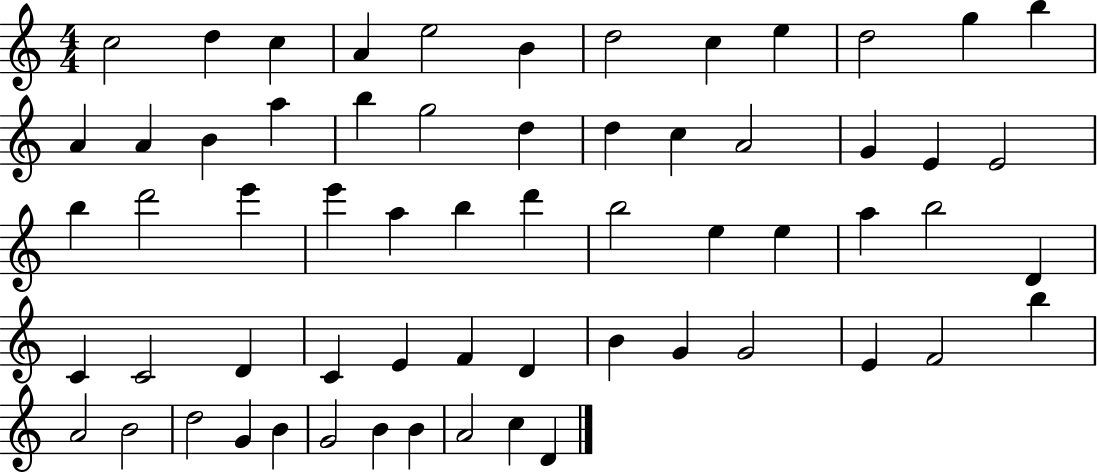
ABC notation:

X:1
T:
M:4/4
L:1/8
K:C
c4 d2 c2 | A2 e4 B2 | d4 c2 e2 | d4 g2 b2 |
A2 A2 B2 a2 | b2 g4 d2 | d2 c2 A4 | G2 E2 E4 |
b2 d'4 e'2 | e'2 a2 b2 d'2 | b4 e2 e2 | a2 b4 D2 |
C2 C4 D2 | C2 E2 F2 D2 | B2 G2 G4 | E2 F4 b2 |
A4 B4 | d4 G2 B2 | G4 B2 B2 | A4 c2 D2 |]